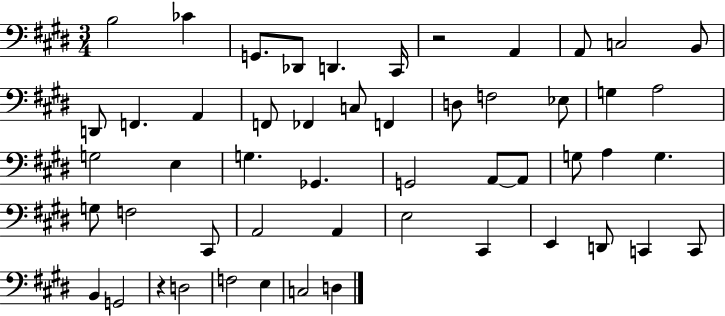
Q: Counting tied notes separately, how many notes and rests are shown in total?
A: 52